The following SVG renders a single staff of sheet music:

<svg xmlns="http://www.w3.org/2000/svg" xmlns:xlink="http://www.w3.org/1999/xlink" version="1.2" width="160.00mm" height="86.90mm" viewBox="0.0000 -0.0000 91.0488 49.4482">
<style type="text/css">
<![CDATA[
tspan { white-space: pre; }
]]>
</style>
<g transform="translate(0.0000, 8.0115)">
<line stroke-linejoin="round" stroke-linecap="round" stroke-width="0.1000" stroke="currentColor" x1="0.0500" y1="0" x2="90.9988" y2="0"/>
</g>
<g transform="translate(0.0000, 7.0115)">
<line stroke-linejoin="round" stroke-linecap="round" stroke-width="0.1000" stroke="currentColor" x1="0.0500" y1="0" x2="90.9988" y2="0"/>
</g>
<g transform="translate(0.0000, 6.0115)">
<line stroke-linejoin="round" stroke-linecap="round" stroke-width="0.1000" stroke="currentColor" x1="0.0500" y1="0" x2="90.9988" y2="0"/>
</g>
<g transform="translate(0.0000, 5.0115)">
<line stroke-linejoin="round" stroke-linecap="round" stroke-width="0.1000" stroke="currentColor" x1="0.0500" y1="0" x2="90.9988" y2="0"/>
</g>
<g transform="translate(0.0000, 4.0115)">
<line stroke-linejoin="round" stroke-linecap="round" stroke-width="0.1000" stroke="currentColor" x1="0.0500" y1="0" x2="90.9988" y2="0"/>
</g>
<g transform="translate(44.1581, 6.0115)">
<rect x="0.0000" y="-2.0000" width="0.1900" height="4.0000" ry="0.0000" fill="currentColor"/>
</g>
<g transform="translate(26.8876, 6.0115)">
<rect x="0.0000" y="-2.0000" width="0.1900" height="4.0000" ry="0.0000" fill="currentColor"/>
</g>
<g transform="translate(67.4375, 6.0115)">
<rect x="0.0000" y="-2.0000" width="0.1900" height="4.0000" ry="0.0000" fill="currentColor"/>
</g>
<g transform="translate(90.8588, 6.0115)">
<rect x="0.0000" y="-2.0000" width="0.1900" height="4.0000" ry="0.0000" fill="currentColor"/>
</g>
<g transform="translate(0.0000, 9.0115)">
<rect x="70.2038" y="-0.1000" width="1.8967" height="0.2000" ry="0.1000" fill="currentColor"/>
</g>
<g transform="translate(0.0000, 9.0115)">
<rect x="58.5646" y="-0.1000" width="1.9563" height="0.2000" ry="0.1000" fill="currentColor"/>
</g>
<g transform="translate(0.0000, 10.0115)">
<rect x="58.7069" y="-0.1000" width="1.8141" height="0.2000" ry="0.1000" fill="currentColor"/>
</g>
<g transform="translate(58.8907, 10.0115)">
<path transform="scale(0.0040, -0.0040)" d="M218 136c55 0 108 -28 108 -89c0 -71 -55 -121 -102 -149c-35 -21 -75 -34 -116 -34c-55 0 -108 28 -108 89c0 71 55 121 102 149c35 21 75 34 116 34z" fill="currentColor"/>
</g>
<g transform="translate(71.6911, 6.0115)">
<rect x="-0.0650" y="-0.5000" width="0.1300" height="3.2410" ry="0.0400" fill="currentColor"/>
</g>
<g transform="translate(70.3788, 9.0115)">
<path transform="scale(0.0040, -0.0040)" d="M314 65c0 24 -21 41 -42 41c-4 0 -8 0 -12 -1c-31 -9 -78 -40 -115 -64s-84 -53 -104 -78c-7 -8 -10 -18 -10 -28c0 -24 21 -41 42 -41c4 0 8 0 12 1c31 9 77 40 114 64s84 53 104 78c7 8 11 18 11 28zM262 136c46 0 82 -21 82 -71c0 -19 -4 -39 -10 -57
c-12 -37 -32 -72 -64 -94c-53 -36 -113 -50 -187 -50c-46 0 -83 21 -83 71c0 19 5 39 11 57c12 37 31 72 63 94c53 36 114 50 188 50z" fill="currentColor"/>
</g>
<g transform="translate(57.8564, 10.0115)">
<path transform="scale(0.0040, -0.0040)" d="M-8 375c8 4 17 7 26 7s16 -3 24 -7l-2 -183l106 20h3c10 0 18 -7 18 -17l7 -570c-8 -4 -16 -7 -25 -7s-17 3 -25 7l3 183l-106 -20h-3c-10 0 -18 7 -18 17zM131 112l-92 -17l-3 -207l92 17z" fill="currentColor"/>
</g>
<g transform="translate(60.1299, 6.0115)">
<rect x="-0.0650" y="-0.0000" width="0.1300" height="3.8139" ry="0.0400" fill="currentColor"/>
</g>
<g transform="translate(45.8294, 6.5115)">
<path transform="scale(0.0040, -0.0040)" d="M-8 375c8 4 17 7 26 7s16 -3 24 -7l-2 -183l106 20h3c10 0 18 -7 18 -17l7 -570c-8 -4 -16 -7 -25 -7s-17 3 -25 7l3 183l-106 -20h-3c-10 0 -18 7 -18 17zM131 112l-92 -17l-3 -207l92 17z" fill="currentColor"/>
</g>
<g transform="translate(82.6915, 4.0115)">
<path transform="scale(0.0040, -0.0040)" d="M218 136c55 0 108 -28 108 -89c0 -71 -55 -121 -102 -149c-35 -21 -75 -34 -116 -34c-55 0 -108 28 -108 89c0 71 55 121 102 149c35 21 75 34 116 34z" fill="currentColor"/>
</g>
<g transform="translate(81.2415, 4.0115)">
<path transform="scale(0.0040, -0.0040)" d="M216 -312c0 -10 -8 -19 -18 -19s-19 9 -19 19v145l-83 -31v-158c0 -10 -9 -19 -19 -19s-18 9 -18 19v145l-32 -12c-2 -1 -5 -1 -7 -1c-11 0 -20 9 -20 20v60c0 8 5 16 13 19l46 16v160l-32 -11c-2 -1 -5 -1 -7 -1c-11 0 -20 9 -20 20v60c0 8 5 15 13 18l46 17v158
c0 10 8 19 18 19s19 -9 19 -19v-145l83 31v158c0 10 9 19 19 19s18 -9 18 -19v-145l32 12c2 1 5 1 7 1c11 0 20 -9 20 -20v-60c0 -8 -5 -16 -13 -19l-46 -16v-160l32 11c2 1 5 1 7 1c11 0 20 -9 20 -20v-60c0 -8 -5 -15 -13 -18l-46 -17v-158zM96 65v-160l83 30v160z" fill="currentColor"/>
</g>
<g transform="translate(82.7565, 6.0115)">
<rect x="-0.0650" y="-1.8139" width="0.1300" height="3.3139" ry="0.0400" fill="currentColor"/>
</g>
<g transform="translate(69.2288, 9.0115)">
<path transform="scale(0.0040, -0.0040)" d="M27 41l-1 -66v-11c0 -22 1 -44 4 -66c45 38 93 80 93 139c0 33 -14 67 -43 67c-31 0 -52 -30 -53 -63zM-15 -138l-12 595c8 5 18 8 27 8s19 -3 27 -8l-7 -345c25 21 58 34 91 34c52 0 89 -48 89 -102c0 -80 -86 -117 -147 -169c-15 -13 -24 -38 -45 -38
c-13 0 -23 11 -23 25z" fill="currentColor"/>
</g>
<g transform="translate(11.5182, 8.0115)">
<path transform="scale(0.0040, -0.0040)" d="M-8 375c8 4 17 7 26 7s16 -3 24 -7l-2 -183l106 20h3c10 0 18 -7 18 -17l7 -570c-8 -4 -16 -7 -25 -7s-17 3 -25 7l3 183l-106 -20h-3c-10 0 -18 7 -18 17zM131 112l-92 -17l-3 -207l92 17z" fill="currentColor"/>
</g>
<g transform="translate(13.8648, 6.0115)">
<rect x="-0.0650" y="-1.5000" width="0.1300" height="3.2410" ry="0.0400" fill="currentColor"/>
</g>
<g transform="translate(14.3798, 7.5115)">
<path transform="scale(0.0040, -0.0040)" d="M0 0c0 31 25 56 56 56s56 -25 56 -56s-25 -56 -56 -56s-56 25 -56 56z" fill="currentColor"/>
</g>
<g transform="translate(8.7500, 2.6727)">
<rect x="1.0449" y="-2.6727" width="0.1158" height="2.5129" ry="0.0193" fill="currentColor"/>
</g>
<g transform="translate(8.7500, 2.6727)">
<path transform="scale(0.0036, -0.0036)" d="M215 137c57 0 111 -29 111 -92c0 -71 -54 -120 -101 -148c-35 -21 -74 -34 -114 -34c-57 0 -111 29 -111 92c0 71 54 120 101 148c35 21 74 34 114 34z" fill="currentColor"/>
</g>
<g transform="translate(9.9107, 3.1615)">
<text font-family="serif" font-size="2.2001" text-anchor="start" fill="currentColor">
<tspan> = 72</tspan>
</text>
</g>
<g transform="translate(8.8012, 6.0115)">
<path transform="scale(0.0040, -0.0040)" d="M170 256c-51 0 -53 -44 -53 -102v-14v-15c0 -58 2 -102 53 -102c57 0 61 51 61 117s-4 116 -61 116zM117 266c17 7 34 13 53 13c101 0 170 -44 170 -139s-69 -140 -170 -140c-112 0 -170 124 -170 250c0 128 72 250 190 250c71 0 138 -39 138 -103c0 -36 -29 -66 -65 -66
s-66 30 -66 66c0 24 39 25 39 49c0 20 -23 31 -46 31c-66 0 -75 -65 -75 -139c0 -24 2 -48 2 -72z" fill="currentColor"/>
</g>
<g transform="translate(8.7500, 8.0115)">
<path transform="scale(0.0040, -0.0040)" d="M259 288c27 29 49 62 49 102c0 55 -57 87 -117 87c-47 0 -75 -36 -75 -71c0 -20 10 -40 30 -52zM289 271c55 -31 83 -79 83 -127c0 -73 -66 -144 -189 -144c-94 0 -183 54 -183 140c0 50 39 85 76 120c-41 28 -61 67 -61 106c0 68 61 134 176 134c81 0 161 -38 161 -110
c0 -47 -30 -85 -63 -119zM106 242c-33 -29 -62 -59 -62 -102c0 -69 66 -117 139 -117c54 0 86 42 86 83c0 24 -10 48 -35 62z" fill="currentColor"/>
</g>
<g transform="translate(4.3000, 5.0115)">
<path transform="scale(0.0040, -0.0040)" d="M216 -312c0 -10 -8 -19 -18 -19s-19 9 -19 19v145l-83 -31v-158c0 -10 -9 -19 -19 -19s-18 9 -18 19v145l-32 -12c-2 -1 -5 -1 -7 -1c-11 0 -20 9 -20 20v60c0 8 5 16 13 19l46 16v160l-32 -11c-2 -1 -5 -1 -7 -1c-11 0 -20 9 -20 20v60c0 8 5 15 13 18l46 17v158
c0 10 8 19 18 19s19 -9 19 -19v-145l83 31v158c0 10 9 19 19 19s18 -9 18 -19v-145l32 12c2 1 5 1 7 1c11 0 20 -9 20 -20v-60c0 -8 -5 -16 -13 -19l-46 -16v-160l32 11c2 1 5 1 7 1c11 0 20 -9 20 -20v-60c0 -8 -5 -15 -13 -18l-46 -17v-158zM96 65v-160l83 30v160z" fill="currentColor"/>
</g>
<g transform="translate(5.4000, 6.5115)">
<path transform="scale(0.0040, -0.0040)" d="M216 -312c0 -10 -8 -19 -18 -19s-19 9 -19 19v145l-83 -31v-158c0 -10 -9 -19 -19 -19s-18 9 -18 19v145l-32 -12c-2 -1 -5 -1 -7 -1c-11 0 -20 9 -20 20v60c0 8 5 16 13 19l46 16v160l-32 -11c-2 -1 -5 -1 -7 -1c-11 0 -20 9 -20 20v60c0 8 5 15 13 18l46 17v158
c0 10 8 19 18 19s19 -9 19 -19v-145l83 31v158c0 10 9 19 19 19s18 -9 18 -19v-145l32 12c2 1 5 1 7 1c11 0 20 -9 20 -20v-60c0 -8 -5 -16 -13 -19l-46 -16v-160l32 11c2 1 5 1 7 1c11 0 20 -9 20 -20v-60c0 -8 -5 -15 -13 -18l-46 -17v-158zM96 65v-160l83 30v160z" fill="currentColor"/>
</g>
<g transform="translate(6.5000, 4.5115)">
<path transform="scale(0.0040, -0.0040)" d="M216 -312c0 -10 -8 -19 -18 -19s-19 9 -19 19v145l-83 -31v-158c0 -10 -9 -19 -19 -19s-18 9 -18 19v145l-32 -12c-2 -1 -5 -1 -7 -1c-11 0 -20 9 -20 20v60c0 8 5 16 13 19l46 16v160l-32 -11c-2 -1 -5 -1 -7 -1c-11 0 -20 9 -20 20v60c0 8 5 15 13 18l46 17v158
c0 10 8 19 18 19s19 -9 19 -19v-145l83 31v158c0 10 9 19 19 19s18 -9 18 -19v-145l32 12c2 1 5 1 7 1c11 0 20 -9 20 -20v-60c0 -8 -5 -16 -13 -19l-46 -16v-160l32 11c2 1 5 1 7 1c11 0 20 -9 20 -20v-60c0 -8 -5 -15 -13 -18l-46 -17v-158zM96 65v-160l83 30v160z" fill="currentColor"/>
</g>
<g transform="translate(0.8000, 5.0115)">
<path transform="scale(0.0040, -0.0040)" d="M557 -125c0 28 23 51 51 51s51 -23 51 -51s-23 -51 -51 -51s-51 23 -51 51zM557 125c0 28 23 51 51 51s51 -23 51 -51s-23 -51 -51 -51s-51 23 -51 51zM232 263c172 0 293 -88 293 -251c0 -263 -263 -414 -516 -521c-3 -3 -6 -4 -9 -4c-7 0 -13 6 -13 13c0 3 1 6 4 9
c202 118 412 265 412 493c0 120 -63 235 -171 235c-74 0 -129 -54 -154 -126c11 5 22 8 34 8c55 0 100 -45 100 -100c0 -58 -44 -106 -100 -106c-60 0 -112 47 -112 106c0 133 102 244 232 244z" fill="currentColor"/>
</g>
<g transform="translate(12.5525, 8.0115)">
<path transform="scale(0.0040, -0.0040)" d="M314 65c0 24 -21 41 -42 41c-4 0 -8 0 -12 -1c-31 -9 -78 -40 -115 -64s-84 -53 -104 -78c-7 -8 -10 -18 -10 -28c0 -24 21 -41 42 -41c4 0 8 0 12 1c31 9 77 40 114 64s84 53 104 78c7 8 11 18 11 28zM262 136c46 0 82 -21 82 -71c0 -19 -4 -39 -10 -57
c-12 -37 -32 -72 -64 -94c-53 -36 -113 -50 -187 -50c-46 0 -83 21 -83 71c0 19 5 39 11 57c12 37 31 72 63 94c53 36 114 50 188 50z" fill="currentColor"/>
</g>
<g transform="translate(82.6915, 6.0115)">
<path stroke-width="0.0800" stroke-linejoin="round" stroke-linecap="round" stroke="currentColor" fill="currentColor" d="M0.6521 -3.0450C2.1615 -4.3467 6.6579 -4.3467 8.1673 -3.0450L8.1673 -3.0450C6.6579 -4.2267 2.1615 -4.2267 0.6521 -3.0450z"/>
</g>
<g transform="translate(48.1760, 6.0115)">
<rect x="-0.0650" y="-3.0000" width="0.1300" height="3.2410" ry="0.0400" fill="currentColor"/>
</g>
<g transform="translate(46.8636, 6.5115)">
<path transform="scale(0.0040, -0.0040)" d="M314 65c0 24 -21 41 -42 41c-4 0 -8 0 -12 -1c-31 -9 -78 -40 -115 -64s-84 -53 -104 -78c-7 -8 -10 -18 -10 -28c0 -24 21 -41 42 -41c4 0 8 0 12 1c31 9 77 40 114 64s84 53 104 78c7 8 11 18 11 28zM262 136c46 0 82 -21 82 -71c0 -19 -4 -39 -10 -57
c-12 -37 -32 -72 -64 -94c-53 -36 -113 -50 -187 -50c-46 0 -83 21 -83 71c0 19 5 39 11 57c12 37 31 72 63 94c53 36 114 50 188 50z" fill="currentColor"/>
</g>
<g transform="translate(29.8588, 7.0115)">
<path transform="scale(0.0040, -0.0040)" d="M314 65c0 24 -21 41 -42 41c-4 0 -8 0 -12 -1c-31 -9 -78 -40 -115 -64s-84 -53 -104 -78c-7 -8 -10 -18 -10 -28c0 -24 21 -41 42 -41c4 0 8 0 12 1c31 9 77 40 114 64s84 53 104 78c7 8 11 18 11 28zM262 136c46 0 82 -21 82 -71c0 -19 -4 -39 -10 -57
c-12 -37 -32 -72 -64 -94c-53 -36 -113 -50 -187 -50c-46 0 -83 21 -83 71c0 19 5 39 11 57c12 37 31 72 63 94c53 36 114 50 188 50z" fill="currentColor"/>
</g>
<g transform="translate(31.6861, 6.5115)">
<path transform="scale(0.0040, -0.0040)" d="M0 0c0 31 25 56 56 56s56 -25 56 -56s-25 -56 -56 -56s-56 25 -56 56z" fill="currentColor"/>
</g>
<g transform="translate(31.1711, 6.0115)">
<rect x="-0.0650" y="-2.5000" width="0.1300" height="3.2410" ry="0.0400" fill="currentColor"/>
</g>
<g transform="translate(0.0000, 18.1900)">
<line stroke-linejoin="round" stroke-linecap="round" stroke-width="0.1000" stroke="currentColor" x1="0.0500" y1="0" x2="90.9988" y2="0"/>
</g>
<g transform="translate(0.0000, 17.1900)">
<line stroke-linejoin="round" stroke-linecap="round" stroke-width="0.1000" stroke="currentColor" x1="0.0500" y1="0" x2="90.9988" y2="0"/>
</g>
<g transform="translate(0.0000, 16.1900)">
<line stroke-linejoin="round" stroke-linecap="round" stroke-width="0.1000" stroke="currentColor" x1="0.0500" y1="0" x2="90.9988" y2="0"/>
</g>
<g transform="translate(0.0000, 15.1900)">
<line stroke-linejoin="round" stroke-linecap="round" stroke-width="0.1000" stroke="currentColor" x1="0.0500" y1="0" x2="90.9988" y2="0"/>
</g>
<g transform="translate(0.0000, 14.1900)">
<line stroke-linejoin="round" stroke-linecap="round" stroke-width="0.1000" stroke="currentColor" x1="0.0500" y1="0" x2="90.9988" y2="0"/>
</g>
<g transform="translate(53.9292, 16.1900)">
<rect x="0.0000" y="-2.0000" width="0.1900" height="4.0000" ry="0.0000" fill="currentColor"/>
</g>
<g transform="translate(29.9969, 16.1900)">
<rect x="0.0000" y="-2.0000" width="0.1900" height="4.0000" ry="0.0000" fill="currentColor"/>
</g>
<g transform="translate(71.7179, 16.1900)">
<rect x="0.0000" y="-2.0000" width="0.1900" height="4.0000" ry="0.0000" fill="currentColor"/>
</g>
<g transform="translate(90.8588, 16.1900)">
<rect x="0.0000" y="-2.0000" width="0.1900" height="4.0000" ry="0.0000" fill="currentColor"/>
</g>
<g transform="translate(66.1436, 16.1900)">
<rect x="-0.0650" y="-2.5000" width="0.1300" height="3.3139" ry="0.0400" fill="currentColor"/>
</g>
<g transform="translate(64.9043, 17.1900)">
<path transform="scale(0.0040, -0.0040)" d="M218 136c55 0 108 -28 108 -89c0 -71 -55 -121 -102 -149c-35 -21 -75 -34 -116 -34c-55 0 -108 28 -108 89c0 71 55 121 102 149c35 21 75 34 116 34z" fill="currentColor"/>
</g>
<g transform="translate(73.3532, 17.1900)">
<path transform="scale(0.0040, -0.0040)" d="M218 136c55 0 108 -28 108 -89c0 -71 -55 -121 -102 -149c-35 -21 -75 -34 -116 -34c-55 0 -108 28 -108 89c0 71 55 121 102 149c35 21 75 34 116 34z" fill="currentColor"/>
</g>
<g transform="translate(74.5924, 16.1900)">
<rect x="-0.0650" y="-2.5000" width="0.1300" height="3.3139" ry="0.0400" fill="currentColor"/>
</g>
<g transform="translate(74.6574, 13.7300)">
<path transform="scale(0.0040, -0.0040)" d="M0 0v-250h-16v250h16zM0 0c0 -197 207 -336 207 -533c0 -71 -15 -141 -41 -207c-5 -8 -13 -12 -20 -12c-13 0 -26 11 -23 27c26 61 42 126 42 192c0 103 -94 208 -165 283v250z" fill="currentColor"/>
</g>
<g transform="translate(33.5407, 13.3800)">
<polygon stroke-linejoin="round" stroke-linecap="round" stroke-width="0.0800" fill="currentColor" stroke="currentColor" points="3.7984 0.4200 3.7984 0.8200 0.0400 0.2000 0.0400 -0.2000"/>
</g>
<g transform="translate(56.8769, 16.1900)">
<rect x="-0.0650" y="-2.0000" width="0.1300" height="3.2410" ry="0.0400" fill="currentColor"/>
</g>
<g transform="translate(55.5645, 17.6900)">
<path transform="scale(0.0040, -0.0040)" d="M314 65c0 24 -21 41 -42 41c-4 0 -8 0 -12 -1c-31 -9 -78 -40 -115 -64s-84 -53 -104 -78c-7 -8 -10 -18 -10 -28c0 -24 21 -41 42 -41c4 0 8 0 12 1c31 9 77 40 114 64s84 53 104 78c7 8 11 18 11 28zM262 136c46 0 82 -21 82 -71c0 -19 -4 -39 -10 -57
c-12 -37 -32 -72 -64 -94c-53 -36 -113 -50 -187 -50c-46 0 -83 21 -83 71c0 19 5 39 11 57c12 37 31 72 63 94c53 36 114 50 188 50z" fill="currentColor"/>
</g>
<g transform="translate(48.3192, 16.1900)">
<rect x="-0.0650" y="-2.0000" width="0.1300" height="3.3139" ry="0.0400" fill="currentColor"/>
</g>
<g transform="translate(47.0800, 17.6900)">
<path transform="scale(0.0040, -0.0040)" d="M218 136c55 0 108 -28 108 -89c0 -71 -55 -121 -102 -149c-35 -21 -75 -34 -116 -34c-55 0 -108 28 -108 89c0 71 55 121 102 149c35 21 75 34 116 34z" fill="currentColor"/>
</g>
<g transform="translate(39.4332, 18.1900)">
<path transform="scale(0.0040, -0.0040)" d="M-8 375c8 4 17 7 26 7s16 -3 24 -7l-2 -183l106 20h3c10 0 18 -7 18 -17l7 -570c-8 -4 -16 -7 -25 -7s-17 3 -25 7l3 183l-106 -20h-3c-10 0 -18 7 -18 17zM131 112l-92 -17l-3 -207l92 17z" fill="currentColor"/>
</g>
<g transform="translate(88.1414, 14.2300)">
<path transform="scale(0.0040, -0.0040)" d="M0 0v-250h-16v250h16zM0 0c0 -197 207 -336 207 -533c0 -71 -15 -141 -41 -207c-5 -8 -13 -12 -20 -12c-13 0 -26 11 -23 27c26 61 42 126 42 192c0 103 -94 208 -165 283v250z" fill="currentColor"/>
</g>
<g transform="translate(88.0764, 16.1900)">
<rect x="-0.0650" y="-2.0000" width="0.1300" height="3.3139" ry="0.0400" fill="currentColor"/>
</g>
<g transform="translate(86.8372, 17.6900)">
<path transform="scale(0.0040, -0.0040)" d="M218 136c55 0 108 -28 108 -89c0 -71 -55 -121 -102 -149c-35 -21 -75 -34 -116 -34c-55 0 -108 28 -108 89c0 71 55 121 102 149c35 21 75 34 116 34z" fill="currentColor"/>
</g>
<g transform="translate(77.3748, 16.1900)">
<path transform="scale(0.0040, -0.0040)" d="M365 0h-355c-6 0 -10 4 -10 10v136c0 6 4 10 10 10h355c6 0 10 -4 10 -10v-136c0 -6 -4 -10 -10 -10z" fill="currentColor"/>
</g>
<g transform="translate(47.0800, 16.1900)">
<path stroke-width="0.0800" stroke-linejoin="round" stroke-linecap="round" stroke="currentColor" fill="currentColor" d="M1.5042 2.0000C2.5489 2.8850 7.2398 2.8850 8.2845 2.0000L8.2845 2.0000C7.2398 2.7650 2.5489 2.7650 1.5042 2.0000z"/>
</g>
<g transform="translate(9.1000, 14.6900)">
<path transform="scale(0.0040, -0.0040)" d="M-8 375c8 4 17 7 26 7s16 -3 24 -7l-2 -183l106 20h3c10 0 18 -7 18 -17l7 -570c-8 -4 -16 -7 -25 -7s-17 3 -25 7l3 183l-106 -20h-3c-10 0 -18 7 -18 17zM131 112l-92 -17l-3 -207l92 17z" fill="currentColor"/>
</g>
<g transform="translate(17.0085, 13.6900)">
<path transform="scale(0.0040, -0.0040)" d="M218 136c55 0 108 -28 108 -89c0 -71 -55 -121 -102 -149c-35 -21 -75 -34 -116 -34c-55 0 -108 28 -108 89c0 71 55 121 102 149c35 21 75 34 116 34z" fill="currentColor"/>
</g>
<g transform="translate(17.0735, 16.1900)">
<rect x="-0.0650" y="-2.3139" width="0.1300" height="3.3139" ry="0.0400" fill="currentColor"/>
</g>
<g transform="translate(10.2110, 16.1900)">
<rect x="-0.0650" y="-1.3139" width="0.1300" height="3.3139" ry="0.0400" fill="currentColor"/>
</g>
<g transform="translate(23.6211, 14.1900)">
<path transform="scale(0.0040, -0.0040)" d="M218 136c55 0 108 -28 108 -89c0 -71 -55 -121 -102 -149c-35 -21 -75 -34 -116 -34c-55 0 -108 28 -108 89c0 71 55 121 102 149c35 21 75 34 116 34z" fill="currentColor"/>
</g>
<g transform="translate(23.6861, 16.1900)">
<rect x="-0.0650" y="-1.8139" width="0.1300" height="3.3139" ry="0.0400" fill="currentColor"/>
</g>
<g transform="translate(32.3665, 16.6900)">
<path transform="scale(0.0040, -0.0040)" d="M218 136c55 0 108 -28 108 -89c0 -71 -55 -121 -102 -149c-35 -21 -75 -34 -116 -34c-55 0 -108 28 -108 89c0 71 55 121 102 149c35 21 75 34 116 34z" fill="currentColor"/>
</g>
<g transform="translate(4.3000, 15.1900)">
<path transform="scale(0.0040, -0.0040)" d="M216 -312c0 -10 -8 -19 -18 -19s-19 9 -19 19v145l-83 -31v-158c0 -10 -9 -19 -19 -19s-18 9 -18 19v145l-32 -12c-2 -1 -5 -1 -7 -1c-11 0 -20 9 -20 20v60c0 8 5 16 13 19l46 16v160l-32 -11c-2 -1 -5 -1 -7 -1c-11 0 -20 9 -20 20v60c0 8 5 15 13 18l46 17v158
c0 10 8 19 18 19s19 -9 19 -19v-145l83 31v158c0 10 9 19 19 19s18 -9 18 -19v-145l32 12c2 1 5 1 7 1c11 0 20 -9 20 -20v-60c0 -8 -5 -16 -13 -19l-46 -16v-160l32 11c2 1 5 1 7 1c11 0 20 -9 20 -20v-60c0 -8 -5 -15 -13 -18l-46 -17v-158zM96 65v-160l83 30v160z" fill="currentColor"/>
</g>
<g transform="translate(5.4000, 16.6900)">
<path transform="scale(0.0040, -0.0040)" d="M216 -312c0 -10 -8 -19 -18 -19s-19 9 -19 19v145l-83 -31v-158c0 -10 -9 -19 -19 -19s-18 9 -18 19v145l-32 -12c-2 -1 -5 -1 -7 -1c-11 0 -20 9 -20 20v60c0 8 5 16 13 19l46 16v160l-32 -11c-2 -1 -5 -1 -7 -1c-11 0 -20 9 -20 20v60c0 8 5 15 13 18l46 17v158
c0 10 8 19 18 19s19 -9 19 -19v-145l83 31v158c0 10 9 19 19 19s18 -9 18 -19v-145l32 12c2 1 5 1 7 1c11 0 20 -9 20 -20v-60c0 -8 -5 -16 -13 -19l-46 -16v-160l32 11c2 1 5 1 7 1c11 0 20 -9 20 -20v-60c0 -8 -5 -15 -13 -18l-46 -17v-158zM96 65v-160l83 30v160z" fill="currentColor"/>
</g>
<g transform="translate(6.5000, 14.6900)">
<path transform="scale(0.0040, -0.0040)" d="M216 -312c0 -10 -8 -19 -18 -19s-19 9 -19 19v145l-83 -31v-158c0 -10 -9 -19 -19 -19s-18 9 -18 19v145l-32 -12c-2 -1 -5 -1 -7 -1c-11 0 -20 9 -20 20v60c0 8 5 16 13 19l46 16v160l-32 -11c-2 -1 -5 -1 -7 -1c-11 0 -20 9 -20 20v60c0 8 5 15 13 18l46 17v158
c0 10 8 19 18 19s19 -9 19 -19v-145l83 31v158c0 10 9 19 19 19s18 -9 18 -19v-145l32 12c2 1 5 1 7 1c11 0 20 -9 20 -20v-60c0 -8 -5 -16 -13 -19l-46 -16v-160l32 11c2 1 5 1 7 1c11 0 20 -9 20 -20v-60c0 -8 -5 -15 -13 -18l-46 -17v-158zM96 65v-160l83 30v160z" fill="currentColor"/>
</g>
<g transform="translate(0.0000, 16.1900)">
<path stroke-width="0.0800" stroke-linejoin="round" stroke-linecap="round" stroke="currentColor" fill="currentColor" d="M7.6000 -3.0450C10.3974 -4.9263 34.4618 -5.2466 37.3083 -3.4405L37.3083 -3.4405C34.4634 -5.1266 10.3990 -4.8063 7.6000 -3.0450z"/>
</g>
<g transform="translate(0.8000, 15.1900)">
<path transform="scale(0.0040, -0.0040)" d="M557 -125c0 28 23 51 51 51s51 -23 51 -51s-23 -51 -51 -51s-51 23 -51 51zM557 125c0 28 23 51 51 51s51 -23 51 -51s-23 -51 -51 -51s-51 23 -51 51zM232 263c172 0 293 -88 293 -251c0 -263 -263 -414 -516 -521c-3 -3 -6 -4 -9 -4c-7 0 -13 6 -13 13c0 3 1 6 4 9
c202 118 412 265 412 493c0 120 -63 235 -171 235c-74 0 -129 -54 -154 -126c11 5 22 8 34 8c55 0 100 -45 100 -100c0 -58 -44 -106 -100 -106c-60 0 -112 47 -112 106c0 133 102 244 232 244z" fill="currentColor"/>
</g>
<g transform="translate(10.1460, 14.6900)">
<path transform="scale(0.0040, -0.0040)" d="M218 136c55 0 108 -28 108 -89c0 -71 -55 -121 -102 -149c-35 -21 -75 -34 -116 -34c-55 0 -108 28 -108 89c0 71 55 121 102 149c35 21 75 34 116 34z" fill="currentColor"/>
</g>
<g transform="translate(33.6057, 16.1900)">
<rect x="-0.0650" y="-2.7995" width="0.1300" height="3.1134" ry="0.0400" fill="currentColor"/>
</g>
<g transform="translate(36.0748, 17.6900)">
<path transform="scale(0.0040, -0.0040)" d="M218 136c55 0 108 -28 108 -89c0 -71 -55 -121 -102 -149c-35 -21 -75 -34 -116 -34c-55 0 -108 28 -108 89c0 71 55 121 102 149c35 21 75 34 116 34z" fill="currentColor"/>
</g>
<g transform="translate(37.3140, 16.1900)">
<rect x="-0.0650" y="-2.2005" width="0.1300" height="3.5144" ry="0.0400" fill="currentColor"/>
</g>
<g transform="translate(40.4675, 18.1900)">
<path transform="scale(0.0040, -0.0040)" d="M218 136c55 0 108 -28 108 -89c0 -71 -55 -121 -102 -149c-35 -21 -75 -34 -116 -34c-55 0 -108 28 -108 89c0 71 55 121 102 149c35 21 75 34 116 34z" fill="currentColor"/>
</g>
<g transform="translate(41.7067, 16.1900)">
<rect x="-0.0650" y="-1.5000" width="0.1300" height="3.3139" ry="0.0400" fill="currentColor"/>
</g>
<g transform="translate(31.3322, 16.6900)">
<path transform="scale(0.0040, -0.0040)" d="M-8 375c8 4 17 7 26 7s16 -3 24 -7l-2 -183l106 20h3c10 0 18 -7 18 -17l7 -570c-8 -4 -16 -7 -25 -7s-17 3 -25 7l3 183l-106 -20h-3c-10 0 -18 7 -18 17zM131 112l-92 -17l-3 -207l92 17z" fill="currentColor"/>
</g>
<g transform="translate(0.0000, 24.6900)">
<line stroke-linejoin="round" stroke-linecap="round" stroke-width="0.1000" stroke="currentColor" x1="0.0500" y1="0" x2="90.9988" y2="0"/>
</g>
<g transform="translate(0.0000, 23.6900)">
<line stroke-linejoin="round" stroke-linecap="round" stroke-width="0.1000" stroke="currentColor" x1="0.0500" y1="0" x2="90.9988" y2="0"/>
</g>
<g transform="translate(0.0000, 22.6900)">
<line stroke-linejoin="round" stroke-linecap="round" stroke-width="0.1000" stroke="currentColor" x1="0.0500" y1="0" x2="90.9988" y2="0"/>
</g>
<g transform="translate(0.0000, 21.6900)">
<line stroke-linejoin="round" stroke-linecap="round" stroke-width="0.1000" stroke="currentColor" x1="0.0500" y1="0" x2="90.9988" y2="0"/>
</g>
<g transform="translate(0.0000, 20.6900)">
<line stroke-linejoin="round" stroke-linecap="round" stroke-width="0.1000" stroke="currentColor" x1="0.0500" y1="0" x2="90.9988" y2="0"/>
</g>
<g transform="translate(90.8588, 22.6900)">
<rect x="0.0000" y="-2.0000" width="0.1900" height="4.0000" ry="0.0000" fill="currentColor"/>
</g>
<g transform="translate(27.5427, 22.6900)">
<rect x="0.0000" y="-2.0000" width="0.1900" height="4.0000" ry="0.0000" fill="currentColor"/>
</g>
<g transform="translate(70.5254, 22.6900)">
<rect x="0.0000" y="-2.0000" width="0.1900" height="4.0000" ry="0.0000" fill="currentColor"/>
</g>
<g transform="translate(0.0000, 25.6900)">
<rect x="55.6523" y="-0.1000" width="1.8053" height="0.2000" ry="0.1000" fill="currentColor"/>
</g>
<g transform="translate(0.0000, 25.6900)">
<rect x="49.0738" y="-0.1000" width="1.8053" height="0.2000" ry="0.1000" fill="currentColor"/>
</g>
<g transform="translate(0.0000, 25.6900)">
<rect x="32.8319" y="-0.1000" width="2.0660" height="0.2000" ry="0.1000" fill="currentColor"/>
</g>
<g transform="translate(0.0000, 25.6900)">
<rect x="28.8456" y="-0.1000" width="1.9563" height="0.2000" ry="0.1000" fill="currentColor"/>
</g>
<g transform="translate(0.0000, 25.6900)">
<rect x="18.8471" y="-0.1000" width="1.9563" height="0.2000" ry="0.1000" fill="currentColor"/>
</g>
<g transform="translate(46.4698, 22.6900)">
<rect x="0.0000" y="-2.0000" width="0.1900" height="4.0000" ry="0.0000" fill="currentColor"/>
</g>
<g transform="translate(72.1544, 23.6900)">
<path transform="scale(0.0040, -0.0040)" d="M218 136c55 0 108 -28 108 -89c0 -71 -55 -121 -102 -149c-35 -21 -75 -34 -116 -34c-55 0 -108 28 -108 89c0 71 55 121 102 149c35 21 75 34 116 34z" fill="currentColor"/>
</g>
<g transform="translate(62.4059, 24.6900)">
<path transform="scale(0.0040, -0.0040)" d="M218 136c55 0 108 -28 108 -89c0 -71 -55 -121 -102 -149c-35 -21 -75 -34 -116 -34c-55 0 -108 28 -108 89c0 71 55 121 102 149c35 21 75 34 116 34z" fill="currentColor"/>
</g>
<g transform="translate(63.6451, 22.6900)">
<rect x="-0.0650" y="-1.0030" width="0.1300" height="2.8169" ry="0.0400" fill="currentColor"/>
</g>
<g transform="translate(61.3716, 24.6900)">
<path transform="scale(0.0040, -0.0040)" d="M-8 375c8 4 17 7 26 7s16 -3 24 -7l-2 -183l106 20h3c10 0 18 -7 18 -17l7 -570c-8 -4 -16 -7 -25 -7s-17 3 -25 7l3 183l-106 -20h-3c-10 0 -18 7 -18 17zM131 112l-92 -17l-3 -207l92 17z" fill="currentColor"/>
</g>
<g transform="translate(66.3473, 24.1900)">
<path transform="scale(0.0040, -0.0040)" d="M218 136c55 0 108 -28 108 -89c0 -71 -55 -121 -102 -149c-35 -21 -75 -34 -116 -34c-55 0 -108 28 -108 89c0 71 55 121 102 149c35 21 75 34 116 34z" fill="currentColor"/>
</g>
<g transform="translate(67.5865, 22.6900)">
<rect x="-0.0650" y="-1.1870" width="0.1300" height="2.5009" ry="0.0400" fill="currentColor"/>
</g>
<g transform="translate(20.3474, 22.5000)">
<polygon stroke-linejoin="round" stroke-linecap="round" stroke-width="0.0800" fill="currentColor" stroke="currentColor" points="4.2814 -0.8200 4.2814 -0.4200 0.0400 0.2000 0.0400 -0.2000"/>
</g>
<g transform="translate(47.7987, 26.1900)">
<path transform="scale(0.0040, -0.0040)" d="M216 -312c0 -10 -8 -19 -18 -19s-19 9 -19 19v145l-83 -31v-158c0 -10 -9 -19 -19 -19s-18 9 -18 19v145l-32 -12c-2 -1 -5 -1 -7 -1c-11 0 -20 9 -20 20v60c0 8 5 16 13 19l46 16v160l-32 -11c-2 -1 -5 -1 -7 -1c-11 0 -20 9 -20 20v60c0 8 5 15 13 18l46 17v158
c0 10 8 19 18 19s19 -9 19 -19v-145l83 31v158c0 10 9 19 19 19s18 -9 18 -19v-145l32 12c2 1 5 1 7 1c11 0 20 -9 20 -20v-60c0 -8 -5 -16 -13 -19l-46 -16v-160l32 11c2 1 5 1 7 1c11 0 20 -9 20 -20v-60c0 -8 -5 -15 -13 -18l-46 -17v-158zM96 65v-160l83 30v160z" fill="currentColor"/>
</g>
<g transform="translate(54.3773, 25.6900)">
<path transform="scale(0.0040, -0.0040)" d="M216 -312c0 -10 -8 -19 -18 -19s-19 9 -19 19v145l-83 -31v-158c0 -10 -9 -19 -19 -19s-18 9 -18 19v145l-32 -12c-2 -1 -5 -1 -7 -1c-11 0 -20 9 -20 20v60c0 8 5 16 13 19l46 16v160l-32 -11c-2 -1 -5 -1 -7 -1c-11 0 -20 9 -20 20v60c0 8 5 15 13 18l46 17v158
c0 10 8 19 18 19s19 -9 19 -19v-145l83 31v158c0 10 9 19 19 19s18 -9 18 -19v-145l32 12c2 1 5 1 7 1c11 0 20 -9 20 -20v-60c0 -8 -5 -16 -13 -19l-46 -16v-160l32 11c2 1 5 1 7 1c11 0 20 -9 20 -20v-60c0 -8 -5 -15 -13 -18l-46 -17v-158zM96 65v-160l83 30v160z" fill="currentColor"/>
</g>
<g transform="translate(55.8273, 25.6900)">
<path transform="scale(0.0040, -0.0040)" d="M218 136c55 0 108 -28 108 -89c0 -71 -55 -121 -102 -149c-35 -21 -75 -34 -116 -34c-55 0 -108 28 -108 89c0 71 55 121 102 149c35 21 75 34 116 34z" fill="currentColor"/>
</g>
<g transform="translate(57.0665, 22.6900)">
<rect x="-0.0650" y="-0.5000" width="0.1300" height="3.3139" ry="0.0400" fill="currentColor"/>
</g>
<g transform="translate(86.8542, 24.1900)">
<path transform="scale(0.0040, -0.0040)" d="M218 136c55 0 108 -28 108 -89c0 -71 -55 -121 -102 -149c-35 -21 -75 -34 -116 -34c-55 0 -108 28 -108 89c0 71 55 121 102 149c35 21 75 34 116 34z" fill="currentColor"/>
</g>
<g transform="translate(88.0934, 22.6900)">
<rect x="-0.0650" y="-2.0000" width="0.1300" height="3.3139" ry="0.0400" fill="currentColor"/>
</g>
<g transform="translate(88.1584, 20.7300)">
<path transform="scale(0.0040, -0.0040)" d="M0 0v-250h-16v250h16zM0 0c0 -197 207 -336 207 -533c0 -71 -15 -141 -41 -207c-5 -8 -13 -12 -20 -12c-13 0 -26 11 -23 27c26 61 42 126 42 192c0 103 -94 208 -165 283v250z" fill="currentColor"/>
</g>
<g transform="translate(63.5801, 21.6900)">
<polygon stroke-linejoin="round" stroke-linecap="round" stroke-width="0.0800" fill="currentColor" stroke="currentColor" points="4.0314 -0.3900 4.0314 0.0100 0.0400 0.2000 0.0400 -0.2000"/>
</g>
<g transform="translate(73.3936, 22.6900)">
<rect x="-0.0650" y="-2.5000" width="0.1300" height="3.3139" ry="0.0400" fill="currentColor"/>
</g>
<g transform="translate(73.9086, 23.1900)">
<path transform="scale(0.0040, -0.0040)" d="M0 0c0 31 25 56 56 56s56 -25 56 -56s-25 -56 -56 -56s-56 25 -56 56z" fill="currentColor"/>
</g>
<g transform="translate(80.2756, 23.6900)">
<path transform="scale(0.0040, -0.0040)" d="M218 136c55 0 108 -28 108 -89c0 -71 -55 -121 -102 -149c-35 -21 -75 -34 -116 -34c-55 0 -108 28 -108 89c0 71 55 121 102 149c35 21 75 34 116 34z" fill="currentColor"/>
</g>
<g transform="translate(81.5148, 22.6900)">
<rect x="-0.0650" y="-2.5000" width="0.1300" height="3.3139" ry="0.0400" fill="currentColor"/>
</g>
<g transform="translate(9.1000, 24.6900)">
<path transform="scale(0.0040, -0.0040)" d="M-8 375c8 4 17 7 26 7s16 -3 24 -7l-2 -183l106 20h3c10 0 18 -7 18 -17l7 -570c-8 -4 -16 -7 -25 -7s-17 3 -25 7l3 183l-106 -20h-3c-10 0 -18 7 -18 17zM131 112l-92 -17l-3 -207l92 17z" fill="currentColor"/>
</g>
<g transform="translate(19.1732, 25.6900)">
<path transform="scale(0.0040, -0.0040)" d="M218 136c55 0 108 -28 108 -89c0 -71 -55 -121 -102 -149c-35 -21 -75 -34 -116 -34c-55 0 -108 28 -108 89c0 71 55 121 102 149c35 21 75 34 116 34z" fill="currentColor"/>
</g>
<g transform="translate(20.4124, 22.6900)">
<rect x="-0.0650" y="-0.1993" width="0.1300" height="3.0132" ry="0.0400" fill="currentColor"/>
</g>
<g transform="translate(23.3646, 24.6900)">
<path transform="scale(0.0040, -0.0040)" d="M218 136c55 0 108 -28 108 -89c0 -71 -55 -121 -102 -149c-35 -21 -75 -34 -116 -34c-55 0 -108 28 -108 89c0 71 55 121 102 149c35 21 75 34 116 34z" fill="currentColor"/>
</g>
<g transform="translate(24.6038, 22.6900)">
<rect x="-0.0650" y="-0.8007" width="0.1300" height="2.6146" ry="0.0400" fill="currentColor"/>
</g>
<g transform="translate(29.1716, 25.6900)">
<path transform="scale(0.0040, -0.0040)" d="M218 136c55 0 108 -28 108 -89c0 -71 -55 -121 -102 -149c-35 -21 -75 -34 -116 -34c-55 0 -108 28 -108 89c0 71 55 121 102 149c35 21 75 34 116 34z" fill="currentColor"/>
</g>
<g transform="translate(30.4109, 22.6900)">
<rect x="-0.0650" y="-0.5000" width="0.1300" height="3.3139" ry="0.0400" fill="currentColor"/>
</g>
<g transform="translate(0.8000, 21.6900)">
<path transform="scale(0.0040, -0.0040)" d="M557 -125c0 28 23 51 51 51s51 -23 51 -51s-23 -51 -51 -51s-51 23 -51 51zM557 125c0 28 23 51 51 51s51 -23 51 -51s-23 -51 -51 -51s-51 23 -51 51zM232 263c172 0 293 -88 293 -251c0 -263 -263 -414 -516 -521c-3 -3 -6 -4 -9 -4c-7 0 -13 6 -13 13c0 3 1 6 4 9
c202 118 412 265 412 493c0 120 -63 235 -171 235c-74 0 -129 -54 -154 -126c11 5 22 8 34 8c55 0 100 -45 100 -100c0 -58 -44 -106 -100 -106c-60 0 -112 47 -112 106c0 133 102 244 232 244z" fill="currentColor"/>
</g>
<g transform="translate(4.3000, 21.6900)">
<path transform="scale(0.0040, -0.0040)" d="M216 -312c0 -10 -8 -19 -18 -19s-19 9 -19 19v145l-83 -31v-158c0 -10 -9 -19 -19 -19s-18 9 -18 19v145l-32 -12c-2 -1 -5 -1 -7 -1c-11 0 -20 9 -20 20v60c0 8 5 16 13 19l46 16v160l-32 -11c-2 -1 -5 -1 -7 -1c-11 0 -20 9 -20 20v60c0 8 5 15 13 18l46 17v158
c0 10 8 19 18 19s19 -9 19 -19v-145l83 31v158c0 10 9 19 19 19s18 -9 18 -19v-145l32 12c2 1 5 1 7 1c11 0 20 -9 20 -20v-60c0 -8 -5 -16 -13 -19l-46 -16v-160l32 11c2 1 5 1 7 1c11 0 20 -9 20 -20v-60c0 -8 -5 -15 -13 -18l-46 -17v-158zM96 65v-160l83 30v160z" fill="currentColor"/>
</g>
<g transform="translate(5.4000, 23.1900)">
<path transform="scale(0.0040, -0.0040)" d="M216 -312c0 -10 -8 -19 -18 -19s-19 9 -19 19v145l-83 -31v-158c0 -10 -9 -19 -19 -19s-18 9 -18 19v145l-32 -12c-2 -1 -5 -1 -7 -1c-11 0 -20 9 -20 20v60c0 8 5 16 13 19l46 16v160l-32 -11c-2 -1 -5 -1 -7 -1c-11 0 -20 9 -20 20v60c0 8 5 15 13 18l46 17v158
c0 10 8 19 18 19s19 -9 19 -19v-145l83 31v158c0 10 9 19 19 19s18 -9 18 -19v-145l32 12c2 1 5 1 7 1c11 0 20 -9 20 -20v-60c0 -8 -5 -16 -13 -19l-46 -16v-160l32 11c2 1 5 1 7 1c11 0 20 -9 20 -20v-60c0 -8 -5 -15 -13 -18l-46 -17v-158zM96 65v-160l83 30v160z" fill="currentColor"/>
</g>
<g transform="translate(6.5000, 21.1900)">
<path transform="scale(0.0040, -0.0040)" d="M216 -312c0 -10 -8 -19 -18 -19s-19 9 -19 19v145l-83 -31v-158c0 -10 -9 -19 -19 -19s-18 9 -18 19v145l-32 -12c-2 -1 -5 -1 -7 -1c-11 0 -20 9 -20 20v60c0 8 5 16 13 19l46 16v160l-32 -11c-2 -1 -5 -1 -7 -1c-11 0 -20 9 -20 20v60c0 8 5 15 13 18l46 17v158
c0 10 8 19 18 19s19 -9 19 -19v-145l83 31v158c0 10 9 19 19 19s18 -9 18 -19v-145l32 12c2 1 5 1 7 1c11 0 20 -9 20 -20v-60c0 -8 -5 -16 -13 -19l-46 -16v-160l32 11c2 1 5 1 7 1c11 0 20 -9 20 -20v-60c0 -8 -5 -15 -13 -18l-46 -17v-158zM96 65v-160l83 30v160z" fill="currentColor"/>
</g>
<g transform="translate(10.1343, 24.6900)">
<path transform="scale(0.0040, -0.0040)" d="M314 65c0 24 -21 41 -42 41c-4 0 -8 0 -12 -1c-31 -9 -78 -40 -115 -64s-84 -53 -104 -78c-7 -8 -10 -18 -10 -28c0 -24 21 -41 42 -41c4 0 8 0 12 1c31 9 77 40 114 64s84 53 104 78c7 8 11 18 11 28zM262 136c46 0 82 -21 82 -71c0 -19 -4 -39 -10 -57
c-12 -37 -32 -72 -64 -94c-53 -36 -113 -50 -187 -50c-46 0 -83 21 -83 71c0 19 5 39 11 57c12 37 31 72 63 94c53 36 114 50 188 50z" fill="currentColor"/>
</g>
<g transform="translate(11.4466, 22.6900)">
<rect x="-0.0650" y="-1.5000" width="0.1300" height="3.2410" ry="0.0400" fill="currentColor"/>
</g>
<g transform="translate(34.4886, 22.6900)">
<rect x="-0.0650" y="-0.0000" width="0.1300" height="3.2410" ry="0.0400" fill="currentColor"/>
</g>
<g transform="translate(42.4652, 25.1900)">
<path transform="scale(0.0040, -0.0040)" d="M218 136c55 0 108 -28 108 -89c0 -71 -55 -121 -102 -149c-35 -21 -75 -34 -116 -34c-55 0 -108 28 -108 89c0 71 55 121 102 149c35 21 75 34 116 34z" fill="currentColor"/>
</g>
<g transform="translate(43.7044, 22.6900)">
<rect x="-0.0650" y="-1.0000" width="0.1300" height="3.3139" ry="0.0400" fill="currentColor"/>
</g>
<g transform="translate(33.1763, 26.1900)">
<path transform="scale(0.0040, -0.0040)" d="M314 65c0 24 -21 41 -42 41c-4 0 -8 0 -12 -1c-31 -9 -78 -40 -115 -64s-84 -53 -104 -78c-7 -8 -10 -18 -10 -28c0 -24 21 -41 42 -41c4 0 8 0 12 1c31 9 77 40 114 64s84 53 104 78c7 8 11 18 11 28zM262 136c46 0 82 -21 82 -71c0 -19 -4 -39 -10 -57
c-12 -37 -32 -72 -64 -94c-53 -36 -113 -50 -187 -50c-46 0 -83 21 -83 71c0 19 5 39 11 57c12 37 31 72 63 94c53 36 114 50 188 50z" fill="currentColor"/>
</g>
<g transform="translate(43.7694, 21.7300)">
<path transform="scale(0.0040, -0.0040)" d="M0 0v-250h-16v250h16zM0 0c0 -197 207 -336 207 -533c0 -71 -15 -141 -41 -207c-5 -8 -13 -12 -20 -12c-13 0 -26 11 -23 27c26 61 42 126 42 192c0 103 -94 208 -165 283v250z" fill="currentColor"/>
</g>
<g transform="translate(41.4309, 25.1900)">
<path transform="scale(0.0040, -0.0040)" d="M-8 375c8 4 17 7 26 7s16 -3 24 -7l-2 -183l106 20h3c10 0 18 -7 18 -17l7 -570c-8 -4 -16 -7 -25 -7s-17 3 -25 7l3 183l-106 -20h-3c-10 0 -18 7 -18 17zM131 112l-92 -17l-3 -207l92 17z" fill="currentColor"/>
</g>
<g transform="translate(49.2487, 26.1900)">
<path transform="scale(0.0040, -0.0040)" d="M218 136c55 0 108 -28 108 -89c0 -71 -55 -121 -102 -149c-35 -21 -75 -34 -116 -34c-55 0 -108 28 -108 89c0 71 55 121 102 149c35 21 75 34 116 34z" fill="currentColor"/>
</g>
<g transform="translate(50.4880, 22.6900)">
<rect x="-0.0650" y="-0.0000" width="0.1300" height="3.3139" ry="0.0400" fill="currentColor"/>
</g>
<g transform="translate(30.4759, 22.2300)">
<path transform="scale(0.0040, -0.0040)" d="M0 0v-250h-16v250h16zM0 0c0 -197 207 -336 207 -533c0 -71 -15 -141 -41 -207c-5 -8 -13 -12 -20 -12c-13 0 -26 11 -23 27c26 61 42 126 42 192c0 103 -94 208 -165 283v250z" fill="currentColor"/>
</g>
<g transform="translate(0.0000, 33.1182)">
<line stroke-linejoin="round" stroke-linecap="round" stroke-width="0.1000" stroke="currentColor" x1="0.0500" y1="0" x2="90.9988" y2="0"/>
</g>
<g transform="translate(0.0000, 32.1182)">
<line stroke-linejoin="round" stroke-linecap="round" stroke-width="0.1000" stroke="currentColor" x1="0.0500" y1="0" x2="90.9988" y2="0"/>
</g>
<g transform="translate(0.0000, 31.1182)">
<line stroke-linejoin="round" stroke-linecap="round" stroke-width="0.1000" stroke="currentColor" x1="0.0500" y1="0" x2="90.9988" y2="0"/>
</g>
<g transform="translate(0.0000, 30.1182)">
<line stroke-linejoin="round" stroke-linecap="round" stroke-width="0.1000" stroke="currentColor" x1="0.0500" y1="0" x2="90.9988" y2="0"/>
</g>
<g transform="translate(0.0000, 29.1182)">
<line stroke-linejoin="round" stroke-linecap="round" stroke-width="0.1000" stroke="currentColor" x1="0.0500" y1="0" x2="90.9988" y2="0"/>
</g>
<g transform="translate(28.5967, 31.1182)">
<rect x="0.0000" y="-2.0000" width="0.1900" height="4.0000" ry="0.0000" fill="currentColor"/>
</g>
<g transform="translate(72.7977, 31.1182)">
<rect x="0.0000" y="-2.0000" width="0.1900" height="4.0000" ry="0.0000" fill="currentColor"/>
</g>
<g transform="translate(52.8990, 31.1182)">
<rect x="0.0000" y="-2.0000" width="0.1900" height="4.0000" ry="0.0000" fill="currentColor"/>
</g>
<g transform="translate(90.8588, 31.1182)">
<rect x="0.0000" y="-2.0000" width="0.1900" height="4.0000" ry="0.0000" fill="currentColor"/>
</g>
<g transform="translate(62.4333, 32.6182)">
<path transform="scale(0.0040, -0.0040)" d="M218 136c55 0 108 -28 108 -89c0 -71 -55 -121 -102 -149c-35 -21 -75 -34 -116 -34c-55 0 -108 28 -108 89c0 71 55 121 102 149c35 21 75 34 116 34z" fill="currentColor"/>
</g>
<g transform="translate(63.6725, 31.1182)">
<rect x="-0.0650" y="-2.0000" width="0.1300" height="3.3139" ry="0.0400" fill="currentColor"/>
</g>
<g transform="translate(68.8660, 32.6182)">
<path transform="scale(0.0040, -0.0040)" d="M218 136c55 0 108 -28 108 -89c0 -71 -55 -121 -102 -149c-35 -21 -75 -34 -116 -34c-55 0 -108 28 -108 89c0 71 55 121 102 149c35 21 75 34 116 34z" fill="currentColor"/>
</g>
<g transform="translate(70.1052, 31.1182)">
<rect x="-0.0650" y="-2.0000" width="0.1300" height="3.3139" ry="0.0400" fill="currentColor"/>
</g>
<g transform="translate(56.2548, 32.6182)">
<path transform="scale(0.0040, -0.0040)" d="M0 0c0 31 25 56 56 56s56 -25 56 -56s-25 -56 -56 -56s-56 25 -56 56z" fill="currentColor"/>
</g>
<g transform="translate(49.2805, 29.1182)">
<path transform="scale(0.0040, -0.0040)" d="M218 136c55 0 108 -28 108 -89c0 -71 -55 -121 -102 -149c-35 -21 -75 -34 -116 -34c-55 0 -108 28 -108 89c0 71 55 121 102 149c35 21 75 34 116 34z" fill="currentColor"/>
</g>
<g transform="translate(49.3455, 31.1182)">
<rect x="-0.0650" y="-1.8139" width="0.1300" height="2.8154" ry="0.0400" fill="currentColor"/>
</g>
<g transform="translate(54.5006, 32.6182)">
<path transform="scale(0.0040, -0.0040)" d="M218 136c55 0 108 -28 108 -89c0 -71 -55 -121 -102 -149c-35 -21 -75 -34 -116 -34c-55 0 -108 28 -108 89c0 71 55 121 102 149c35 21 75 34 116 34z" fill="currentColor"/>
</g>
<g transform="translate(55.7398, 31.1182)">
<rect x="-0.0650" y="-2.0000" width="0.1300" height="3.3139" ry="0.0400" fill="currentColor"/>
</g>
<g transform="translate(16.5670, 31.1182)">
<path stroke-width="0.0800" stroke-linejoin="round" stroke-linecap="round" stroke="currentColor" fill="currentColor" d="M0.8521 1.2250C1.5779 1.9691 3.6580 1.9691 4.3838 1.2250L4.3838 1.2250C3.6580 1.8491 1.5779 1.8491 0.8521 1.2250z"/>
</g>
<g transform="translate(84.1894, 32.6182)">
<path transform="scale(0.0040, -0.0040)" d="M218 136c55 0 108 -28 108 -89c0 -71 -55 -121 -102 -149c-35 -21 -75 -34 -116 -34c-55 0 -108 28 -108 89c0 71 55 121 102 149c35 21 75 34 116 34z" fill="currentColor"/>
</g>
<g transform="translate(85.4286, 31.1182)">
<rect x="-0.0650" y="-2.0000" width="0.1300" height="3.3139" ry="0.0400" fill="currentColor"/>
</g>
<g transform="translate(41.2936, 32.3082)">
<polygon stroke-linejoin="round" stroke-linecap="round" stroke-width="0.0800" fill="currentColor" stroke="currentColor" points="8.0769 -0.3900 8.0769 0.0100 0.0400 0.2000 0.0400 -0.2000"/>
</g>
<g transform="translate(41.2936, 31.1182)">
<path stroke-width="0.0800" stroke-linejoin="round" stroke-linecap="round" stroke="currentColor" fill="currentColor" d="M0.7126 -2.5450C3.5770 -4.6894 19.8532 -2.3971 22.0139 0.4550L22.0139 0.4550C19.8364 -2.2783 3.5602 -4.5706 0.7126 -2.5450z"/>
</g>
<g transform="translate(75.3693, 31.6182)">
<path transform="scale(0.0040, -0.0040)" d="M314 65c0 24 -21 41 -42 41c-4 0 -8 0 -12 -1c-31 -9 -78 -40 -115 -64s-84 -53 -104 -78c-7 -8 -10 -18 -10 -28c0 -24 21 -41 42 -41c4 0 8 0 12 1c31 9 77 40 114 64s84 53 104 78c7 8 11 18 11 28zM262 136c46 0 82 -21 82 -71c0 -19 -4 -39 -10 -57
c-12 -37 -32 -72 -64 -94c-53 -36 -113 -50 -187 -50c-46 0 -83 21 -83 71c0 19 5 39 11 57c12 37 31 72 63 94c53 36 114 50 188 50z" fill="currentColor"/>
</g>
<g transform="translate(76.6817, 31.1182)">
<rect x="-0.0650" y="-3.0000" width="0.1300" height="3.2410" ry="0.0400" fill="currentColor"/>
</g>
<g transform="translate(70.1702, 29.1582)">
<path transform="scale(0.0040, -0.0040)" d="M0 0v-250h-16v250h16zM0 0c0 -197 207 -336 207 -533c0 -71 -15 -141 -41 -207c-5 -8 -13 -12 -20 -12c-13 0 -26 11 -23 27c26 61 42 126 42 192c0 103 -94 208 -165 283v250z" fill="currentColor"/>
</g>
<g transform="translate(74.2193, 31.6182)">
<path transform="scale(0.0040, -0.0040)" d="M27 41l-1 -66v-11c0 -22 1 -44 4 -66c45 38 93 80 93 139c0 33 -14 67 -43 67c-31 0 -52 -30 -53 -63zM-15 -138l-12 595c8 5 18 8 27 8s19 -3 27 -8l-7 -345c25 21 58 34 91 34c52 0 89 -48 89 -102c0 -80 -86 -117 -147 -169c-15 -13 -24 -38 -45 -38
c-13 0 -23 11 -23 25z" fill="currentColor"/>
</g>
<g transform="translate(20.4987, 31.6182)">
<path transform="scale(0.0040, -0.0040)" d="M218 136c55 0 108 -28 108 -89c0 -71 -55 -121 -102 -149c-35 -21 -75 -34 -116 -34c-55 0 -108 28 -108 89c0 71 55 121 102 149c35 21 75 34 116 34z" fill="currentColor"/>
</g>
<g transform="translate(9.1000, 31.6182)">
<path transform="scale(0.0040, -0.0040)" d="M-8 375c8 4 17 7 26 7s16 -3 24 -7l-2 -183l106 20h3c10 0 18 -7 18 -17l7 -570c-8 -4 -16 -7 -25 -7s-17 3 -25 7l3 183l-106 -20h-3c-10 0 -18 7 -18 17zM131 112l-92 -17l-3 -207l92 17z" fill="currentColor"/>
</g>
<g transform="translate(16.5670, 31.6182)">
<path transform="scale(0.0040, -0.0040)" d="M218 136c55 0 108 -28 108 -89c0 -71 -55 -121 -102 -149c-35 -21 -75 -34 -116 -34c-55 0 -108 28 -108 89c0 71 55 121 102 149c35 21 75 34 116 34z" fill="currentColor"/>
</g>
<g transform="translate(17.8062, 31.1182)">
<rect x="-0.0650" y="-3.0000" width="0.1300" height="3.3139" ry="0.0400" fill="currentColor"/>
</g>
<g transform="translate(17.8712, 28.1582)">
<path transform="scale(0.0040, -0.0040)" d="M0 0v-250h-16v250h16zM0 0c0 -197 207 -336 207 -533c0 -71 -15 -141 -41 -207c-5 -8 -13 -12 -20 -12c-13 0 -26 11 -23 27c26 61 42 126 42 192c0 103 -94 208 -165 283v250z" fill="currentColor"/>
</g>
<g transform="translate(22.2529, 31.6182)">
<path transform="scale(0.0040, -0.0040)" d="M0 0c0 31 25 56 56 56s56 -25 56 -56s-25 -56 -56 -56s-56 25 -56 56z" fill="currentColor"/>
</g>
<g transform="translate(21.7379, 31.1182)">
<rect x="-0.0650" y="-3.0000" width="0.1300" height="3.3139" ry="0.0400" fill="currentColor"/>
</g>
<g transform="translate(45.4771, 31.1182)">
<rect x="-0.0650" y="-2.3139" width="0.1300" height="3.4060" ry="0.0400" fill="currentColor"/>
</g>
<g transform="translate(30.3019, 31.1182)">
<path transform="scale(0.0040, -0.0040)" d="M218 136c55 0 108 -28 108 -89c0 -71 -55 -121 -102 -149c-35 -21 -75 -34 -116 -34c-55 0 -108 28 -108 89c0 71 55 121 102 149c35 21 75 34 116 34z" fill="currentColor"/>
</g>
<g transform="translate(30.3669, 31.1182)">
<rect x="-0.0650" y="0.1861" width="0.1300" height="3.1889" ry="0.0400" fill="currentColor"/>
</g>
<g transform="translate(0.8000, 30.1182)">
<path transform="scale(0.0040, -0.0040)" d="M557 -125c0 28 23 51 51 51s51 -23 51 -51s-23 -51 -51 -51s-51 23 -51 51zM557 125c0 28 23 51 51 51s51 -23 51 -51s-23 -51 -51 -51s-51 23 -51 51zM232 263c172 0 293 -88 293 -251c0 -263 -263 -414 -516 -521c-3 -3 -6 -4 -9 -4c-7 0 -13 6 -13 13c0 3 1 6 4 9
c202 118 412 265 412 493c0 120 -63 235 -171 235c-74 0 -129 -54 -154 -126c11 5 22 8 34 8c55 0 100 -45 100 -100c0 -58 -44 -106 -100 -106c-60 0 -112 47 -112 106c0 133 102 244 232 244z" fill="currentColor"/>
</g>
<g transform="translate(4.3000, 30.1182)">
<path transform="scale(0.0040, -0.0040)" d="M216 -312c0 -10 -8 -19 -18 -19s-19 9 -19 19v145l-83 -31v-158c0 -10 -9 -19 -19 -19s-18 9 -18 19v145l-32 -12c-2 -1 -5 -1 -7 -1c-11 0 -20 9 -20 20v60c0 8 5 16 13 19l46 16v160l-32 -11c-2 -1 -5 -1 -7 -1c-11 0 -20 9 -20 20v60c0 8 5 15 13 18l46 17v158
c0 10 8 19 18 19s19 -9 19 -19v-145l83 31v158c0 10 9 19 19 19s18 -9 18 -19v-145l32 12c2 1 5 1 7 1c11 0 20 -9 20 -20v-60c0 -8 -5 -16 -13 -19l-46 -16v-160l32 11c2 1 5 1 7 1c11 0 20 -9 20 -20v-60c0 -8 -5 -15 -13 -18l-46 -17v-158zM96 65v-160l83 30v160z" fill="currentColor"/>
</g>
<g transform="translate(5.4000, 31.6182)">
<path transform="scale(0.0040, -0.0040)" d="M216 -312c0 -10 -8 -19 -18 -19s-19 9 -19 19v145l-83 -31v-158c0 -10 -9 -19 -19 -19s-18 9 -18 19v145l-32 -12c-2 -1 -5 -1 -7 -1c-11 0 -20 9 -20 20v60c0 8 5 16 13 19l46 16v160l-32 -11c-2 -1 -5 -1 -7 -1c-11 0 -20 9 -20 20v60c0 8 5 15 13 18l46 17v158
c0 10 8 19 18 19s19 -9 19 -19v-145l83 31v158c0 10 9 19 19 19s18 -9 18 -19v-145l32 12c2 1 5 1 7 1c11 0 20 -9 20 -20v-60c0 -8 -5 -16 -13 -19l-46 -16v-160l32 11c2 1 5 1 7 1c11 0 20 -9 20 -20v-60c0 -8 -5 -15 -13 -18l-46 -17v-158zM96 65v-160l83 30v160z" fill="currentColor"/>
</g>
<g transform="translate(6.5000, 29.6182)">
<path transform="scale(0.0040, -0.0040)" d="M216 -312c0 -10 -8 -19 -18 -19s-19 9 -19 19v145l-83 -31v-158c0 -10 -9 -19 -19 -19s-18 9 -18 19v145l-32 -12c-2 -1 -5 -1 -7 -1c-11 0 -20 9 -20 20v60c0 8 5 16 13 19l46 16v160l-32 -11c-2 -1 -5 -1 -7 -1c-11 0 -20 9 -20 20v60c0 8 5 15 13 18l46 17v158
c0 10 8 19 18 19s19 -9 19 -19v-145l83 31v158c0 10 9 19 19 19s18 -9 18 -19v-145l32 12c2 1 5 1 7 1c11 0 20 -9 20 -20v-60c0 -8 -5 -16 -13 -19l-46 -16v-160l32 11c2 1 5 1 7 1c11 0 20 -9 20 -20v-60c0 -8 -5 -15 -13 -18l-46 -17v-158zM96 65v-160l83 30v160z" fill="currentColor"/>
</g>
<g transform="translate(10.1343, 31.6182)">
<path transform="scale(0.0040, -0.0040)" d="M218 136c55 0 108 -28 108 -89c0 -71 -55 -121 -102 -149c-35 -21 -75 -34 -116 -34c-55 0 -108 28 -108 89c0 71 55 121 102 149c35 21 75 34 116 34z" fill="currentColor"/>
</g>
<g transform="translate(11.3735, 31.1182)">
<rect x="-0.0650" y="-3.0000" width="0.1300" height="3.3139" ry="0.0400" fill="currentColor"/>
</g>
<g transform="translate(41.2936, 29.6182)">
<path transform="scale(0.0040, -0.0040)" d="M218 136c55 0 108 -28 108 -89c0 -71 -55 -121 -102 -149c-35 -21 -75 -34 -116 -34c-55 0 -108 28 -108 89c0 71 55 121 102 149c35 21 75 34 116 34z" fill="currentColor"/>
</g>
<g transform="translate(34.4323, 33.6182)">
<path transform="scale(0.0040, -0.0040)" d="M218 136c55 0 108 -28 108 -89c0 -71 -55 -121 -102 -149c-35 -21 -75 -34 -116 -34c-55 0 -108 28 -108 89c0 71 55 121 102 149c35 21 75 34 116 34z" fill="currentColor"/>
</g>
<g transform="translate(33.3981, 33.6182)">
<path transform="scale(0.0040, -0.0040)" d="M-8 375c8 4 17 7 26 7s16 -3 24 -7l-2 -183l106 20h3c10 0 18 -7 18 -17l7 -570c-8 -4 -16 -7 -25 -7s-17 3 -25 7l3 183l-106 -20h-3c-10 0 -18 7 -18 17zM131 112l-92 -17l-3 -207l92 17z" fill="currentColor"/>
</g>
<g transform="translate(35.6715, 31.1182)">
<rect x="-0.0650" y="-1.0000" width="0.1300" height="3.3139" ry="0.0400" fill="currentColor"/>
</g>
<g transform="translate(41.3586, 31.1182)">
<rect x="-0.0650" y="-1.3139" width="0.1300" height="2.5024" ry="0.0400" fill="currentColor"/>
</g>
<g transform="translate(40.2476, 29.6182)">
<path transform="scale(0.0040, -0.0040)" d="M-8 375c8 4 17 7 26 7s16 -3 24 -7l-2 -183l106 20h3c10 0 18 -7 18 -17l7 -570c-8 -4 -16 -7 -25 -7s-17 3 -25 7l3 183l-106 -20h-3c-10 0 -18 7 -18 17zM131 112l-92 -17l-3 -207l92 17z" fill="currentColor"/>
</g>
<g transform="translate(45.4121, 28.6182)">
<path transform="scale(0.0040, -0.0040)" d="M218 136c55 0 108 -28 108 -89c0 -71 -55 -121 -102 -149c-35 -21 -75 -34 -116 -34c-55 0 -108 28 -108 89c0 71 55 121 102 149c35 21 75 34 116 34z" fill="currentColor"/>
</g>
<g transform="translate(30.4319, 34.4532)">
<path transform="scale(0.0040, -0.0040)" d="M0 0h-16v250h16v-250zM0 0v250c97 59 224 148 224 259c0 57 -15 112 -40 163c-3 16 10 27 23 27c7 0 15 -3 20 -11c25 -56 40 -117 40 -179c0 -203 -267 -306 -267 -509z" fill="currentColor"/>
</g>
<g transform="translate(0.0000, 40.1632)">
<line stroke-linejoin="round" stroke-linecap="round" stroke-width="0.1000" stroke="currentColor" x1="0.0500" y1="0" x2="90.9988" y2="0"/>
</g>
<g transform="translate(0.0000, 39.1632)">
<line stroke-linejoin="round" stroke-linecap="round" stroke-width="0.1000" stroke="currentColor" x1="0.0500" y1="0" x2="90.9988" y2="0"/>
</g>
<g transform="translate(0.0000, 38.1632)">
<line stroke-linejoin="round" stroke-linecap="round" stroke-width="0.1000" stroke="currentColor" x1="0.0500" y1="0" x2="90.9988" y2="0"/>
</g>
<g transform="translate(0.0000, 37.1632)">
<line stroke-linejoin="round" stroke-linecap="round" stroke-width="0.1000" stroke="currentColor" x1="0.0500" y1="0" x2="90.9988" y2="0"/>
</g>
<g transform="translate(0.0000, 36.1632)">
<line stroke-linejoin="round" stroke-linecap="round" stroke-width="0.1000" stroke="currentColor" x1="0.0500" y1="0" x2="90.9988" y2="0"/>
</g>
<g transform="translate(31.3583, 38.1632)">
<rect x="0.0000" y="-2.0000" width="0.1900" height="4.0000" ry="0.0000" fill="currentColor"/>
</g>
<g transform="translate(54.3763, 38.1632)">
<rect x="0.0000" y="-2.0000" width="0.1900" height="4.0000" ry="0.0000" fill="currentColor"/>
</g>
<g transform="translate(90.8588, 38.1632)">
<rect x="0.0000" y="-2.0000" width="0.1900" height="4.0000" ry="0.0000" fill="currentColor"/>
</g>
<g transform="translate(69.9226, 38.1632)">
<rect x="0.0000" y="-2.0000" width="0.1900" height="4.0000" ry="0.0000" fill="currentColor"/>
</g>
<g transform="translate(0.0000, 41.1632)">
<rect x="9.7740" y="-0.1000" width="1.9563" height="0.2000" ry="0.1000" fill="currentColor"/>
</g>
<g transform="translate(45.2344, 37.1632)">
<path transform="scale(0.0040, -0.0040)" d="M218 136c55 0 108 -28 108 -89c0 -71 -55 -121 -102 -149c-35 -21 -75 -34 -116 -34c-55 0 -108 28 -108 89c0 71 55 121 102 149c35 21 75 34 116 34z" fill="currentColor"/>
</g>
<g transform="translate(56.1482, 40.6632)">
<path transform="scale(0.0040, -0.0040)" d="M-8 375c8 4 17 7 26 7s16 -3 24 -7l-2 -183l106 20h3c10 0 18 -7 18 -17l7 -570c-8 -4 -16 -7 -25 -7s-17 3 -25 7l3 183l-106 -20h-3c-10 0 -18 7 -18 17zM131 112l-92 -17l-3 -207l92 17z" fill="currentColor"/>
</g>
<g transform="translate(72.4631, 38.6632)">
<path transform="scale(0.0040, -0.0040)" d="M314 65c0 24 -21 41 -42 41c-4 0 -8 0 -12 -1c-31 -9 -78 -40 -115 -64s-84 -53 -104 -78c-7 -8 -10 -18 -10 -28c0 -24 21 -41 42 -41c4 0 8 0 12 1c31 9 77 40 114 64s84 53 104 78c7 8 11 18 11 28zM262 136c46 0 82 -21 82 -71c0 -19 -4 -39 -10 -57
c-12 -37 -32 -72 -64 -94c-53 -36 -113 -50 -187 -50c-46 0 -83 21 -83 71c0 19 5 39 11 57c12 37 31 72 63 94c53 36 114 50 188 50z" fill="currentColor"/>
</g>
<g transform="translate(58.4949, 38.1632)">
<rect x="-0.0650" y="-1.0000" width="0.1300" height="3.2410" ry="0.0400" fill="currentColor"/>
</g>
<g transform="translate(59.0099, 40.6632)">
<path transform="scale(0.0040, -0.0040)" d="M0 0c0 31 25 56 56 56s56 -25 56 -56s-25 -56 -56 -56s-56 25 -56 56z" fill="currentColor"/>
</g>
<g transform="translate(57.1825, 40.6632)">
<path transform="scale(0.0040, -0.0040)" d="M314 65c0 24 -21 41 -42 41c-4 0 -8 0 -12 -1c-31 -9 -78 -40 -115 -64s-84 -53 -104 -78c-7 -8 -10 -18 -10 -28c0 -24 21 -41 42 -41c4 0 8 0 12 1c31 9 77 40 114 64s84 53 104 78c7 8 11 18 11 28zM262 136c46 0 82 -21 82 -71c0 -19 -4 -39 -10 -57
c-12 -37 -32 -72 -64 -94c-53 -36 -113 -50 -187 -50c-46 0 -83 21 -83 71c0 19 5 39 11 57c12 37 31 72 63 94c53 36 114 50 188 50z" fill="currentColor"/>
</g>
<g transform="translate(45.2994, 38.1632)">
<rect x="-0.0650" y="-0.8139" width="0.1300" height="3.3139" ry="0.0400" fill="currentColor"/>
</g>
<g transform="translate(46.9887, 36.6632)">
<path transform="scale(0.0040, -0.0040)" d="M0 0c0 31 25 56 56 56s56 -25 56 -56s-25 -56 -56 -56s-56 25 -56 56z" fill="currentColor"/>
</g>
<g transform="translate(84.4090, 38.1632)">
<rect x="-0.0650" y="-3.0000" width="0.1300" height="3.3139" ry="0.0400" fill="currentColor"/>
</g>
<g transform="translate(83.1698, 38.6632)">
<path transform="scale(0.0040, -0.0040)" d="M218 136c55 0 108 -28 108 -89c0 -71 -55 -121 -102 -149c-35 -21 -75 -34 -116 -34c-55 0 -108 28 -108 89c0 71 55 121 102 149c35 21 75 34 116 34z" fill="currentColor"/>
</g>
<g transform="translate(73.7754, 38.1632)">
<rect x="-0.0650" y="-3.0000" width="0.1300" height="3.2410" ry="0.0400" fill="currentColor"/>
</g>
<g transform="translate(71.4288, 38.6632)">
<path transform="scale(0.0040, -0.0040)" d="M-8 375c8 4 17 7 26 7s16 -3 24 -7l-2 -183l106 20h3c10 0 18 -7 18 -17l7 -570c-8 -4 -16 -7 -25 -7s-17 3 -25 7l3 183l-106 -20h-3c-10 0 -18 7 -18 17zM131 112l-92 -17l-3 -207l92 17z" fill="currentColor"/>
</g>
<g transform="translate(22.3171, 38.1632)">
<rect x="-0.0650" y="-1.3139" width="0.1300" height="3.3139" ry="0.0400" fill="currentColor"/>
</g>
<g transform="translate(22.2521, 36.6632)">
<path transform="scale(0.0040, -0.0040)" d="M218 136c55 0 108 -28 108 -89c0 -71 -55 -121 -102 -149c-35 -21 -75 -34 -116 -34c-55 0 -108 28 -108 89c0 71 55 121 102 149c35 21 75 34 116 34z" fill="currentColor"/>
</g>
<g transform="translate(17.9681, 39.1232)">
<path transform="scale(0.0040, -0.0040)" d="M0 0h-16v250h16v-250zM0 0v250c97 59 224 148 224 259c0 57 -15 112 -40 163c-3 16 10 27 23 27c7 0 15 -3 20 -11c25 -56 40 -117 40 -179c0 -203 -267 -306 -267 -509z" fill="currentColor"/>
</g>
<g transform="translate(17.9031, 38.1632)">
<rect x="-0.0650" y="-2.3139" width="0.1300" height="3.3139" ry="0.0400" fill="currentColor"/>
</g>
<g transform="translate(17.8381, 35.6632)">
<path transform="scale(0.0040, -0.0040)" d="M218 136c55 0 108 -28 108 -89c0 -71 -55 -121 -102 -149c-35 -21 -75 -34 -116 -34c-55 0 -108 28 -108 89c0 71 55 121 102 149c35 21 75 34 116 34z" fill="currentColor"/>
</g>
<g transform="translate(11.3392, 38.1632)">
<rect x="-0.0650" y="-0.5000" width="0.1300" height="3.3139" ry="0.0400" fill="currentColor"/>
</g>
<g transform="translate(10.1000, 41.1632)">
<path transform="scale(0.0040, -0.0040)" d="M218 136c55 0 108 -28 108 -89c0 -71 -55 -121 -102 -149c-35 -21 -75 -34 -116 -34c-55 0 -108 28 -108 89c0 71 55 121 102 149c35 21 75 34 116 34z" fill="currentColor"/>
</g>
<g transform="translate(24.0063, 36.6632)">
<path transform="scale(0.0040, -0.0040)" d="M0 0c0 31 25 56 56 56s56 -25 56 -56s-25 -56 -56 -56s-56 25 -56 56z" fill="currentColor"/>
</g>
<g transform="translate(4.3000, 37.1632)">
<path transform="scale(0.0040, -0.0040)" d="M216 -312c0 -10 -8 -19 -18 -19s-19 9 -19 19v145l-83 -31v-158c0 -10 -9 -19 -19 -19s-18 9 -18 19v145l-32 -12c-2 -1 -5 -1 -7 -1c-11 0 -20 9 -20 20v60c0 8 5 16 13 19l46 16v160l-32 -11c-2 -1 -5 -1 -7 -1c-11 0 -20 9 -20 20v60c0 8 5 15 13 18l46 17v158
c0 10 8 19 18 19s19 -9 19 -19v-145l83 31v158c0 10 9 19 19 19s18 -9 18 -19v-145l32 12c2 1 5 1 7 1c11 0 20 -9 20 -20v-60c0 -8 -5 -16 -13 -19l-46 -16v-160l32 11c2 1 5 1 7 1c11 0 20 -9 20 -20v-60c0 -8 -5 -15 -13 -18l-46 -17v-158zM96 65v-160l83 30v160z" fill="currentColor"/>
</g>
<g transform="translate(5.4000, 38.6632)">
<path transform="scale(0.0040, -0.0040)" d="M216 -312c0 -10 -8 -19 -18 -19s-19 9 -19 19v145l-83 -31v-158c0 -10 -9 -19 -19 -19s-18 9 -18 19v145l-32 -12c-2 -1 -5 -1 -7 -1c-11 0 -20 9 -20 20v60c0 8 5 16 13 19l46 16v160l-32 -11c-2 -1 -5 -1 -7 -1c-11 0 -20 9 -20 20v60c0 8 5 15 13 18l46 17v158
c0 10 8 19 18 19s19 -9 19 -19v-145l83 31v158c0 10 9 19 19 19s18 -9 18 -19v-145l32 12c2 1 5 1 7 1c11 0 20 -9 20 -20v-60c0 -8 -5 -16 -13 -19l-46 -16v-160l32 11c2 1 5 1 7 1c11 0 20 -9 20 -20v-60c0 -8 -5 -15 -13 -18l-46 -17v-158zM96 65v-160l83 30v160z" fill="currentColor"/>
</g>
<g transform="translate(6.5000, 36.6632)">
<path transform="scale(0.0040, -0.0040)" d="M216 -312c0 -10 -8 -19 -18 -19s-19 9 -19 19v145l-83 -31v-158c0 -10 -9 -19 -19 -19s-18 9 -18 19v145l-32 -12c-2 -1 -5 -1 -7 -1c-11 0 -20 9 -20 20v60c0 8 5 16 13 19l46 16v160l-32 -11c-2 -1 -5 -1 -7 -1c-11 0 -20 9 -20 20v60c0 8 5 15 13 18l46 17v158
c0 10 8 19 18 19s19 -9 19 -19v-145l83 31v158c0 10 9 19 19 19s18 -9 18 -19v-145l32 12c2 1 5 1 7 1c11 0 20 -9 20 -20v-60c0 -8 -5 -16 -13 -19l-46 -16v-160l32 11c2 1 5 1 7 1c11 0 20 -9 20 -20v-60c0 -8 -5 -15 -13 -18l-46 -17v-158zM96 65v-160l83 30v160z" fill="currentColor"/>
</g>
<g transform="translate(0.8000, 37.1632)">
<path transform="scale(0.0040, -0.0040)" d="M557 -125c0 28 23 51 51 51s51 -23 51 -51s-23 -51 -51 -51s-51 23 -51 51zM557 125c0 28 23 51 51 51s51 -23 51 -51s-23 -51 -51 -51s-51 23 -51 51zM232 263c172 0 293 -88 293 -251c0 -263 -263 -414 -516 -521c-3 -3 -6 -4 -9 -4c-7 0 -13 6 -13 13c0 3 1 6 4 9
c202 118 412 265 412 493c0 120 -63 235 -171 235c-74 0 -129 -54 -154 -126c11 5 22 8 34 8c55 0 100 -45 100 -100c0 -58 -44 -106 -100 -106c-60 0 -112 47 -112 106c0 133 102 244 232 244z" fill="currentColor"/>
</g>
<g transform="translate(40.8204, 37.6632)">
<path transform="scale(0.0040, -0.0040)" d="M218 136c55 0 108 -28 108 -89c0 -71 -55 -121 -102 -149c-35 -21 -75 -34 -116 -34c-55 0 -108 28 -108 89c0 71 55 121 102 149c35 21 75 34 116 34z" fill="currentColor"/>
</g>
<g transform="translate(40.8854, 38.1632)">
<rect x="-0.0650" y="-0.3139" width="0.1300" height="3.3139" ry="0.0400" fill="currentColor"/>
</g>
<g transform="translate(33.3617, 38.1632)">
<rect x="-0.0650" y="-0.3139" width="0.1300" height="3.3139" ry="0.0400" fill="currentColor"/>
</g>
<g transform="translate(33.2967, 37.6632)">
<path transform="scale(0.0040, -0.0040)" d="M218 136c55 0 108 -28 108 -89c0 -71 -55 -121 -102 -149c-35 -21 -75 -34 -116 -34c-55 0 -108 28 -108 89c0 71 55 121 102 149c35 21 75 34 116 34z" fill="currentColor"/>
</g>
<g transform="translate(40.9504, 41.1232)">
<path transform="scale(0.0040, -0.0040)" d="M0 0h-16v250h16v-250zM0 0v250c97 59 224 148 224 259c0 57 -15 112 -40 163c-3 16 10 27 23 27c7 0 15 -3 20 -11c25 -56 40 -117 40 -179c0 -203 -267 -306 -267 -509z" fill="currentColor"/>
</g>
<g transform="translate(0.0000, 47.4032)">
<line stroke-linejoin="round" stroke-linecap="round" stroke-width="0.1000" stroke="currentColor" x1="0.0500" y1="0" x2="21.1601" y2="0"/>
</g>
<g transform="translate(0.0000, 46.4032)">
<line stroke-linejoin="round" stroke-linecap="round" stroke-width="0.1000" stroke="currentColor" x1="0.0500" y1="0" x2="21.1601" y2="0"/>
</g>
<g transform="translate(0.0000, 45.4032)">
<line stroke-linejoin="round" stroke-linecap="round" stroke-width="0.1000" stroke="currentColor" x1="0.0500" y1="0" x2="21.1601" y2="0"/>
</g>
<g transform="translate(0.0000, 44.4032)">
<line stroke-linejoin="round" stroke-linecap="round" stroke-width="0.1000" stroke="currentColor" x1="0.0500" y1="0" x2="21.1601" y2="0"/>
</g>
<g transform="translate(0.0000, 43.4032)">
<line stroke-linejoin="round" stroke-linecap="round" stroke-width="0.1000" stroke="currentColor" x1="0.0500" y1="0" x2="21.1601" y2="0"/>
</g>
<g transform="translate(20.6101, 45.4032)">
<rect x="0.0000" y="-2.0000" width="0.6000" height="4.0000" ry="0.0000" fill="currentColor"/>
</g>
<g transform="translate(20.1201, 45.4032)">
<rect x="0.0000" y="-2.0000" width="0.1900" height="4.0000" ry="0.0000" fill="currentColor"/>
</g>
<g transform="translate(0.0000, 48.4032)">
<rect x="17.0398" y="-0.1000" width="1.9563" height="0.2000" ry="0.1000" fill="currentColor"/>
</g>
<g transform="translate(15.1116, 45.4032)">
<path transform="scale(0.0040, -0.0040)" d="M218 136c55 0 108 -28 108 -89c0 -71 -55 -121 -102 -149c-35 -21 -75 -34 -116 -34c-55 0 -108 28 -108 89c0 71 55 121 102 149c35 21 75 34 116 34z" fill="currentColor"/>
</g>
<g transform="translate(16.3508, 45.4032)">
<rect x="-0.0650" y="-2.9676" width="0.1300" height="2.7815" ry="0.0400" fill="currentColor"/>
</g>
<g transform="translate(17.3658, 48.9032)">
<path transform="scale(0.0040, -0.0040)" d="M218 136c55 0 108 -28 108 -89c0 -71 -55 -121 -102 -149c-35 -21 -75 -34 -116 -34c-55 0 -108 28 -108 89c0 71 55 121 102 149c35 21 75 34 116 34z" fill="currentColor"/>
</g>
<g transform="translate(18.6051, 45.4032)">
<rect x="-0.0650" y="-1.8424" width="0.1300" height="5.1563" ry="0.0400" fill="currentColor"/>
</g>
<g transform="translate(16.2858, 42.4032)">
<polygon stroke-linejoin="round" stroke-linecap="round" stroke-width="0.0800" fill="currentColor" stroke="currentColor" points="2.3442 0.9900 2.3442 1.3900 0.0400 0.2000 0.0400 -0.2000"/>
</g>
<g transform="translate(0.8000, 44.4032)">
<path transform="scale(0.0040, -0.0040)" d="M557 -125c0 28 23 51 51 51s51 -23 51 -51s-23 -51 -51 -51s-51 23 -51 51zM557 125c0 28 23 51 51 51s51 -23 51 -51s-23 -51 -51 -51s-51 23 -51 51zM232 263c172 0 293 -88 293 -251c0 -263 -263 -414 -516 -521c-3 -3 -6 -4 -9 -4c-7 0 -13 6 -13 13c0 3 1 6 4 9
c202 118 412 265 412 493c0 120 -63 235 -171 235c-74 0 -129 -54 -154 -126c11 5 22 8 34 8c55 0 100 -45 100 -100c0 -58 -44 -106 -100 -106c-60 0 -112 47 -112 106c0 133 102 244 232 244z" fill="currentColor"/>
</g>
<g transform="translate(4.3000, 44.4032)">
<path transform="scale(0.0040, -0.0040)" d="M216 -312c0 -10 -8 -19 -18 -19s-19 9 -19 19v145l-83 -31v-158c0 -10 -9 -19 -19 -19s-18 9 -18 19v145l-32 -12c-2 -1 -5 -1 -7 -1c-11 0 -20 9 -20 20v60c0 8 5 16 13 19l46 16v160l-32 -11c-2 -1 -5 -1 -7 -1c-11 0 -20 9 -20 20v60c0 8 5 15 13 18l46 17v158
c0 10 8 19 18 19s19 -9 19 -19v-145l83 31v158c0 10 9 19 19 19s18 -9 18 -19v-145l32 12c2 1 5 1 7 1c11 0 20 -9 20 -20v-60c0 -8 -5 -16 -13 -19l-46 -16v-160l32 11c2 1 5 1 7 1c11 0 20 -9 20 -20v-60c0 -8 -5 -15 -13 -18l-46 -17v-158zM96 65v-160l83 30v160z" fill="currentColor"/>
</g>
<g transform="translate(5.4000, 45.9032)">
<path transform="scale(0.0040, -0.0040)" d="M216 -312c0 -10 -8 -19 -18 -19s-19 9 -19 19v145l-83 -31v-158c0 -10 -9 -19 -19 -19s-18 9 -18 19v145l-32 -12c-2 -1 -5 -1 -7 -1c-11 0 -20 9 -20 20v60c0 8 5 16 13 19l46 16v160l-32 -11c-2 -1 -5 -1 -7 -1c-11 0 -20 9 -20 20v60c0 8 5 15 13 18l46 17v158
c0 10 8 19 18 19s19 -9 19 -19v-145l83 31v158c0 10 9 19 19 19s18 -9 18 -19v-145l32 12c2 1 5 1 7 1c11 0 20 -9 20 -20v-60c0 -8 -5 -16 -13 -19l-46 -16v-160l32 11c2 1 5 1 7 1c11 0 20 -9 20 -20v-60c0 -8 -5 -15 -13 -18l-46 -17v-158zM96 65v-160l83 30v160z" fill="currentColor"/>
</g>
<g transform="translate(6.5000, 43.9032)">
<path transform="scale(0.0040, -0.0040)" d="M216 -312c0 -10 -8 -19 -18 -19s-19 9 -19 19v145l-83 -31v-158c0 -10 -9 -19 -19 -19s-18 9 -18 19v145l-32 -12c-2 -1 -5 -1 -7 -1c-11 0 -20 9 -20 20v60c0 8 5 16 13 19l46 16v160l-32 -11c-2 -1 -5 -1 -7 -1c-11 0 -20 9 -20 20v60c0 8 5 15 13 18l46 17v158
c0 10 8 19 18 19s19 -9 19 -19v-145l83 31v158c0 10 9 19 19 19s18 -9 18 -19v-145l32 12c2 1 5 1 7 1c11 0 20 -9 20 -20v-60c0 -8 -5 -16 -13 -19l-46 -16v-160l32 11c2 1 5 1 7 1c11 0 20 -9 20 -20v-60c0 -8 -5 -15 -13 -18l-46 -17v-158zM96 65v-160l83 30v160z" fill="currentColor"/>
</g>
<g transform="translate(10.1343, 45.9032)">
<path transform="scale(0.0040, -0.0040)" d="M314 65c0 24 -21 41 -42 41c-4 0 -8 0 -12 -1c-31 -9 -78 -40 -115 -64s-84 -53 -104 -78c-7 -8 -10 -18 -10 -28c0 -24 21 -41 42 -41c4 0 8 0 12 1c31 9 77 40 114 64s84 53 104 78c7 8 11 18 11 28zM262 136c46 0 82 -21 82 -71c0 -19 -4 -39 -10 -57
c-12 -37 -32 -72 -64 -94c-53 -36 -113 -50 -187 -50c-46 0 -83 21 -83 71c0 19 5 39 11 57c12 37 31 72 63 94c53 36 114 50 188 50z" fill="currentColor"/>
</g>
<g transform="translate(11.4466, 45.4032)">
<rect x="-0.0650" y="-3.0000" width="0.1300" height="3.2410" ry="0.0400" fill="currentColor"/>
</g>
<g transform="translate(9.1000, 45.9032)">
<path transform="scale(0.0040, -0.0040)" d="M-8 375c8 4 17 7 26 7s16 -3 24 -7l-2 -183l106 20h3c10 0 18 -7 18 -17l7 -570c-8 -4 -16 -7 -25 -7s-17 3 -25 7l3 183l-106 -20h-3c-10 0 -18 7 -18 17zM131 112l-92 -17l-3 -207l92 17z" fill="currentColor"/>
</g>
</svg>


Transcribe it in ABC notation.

X:1
T:
M:6/8
L:1/8
Q:1/4=72
K:A clef=bass
=G,,6 | B,,6 | =C,4 =C,,2 | _E,,4 (^A,2 |
=G,2 B,2 A,2 | =C, A,,) =G,,2 A,,2- | A,,4 B,,2 | B,, z4 A,, |
=G,,4 E,, =G,, | E,, D,,4 =F,, | ^D,,2 ^E,,2 =G,, A,, | B,,3 B,,2 A,, |
=C,2 =C,- =C,3 | D, =F,,2 (=G, B, A, | A,,3 A,,2) A,, | _C,4 A,,2 |
E,,2 B, G,3 | E,2 E, F,3 | =F,,6 | =C,4 =C,2 |
=C,4 D, D,, |]